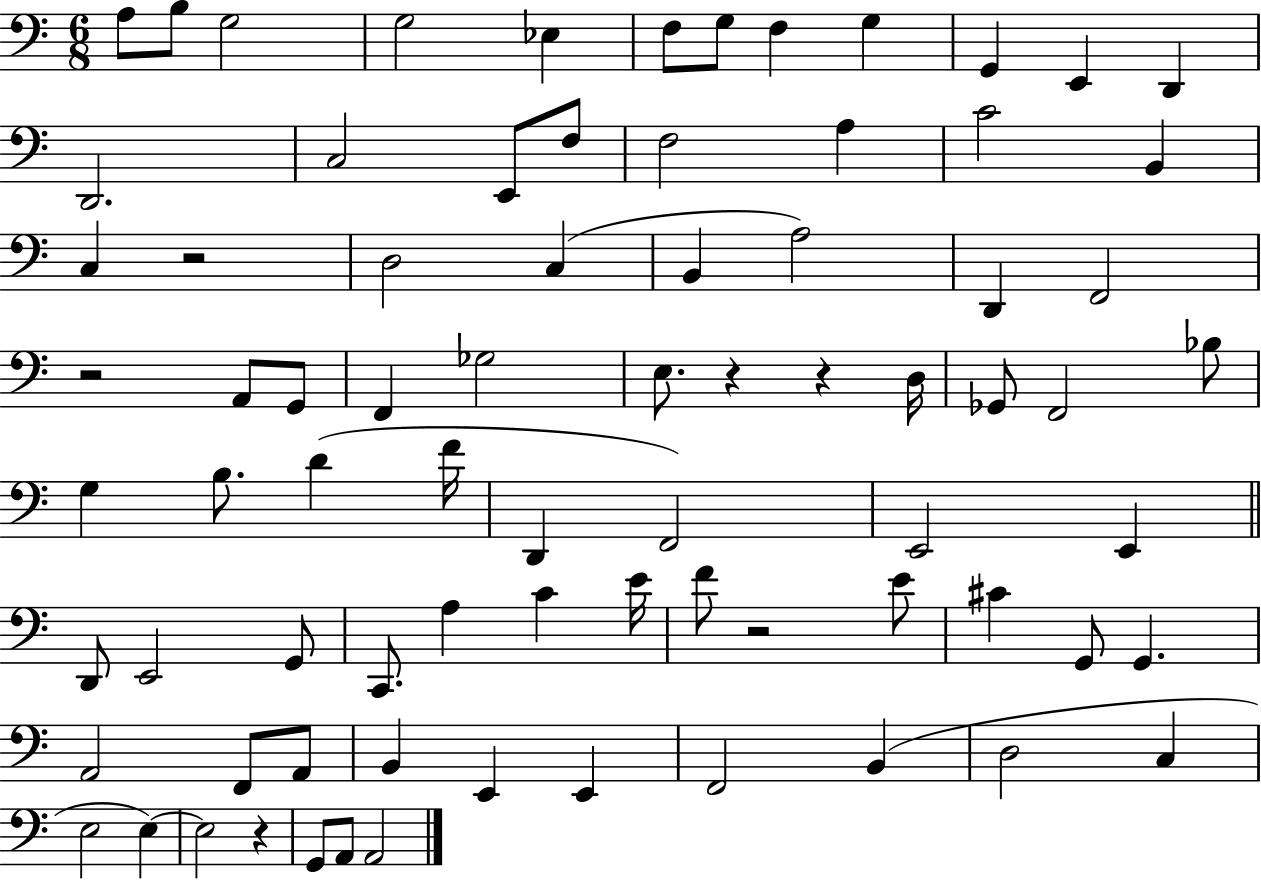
{
  \clef bass
  \numericTimeSignature
  \time 6/8
  \key c \major
  a8 b8 g2 | g2 ees4 | f8 g8 f4 g4 | g,4 e,4 d,4 | \break d,2. | c2 e,8 f8 | f2 a4 | c'2 b,4 | \break c4 r2 | d2 c4( | b,4 a2) | d,4 f,2 | \break r2 a,8 g,8 | f,4 ges2 | e8. r4 r4 d16 | ges,8 f,2 bes8 | \break g4 b8. d'4( f'16 | d,4 f,2) | e,2 e,4 | \bar "||" \break \key c \major d,8 e,2 g,8 | c,8. a4 c'4 e'16 | f'8 r2 e'8 | cis'4 g,8 g,4. | \break a,2 f,8 a,8 | b,4 e,4 e,4 | f,2 b,4( | d2 c4 | \break e2 e4~) | e2 r4 | g,8 a,8 a,2 | \bar "|."
}